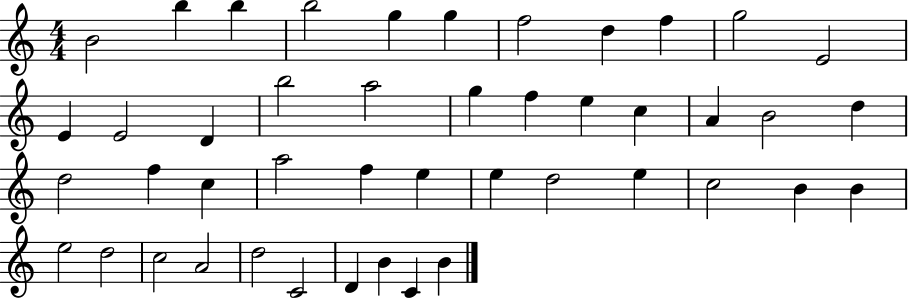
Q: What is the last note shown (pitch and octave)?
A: B4